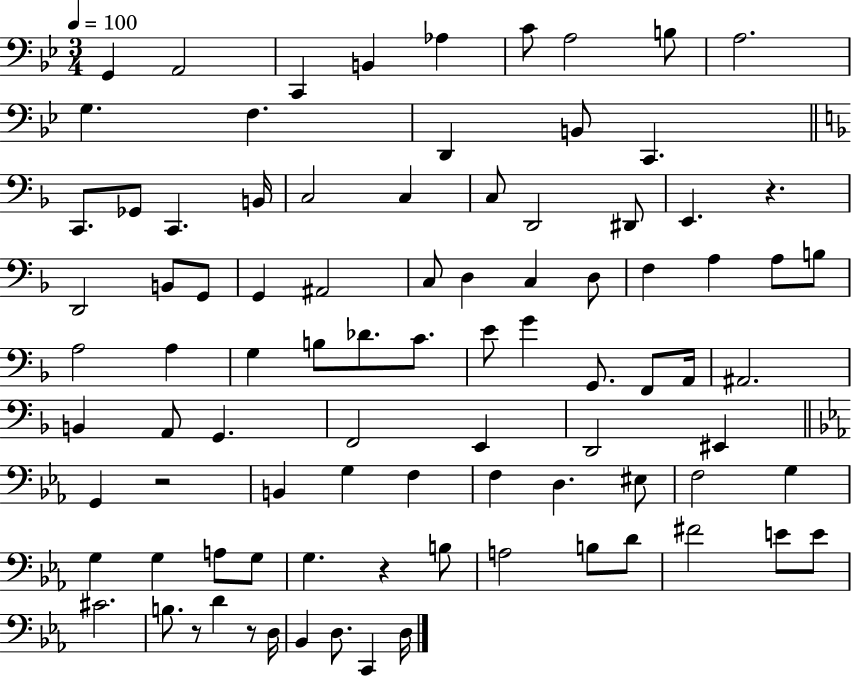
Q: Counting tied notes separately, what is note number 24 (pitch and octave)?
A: E2